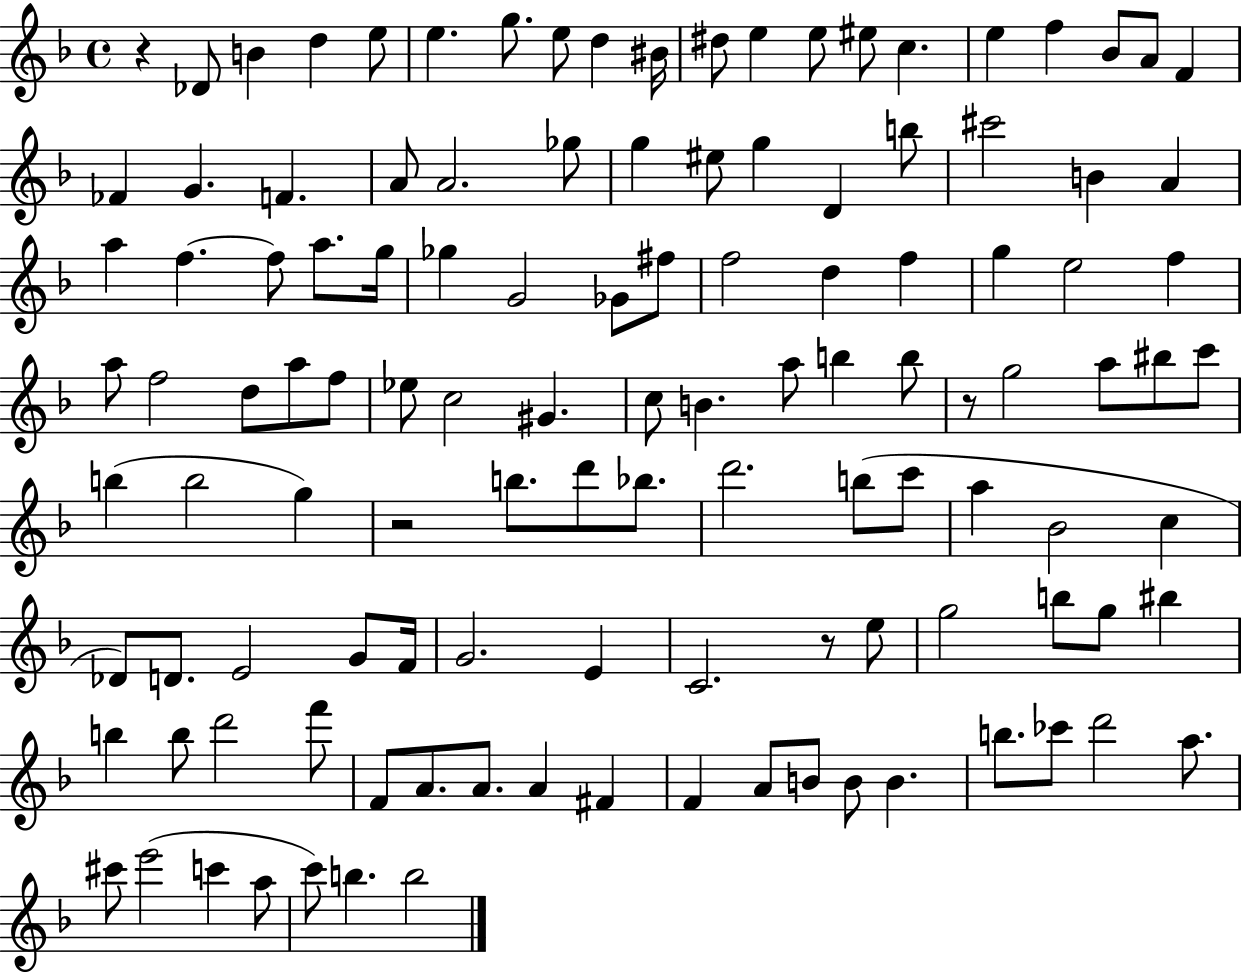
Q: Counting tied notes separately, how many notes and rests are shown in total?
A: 119